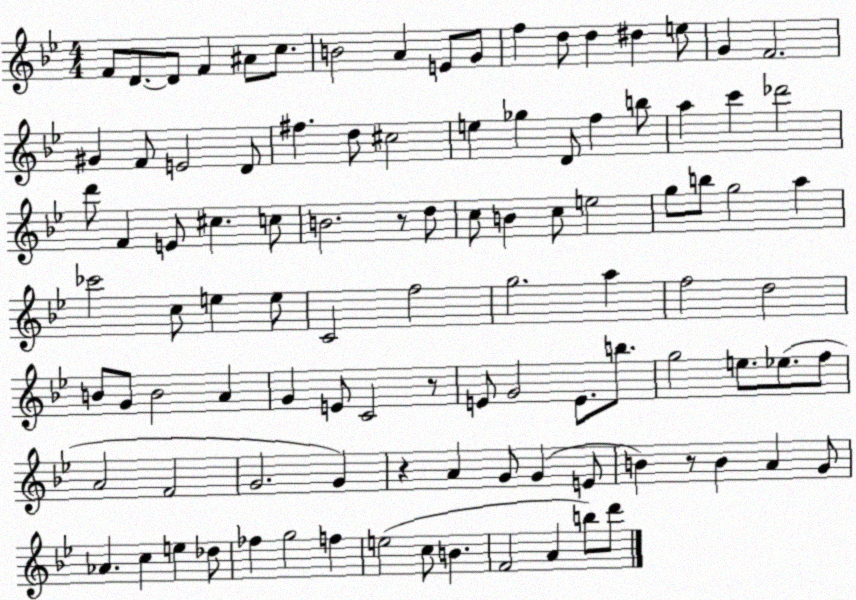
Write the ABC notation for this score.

X:1
T:
M:4/4
L:1/8
K:Bb
F D3/2- D F2 ^A c3/2 | =B4 A2 =E G | f2 d d2 ^d2 =e | G2 F6 |
^G2 F =E4 D | ^f3 d ^c4 | =e2 _g2 D f2 =b | a2 c'2 _d'4 |
d' F2 =E ^c3 =c | =B6 z d | c =B2 c =e4 | g =b g4 a2 |
_c'4 =c =e2 =e | C4 f4 | g6 a2 | f4 d4 |
=B G =B4 A2 | G2 =E C4 z | =E G4 =E3/2 =b3/2 | g4 =e3/2 (_e3/2 f |
A4 F4 | G6 G2) | z2 A2 G (G2 =E | =B2) z =B2 A2 G |
_A3 c2 =e2 _d | _f2 g4 =f2 | (=e4 c =B3 | F4 A2 =b) d' |]